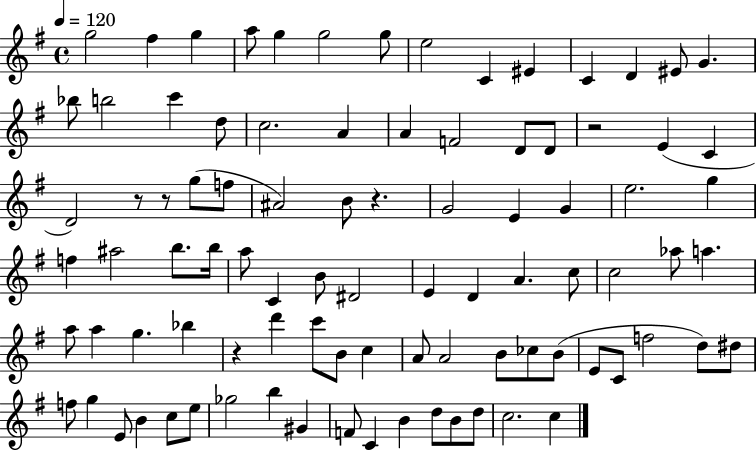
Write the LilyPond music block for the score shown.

{
  \clef treble
  \time 4/4
  \defaultTimeSignature
  \key g \major
  \tempo 4 = 120
  g''2 fis''4 g''4 | a''8 g''4 g''2 g''8 | e''2 c'4 eis'4 | c'4 d'4 eis'8 g'4. | \break bes''8 b''2 c'''4 d''8 | c''2. a'4 | a'4 f'2 d'8 d'8 | r2 e'4( c'4 | \break d'2) r8 r8 g''8( f''8 | ais'2) b'8 r4. | g'2 e'4 g'4 | e''2. g''4 | \break f''4 ais''2 b''8. b''16 | a''8 c'4 b'8 dis'2 | e'4 d'4 a'4. c''8 | c''2 aes''8 a''4. | \break a''8 a''4 g''4. bes''4 | r4 d'''4 c'''8 b'8 c''4 | a'8 a'2 b'8 ces''8 b'8( | e'8 c'8 f''2 d''8) dis''8 | \break f''8 g''4 e'8 b'4 c''8 e''8 | ges''2 b''4 gis'4 | f'8 c'4 b'4 d''8 b'8 d''8 | c''2. c''4 | \break \bar "|."
}